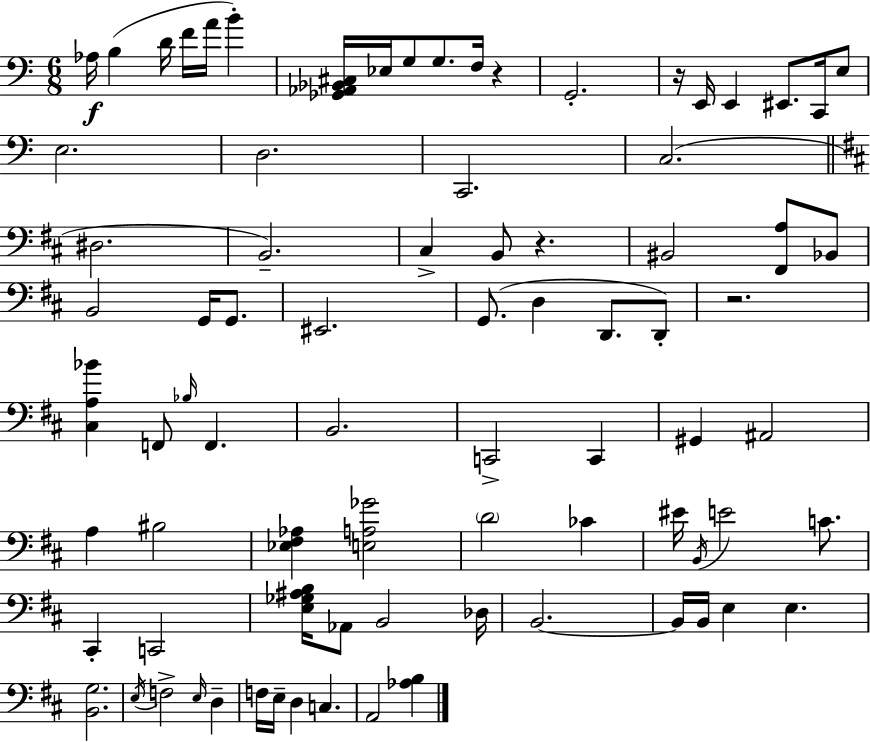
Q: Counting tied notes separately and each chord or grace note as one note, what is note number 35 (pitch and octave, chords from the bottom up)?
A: D2